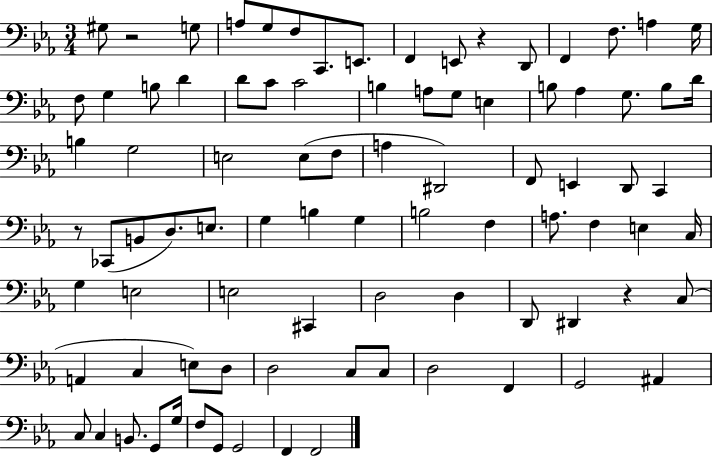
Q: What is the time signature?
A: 3/4